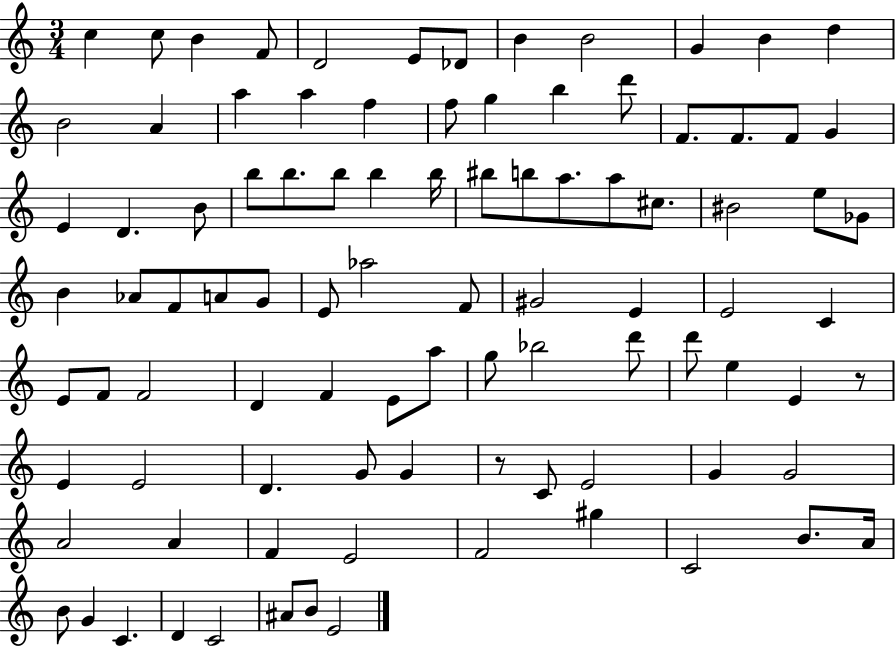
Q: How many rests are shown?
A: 2